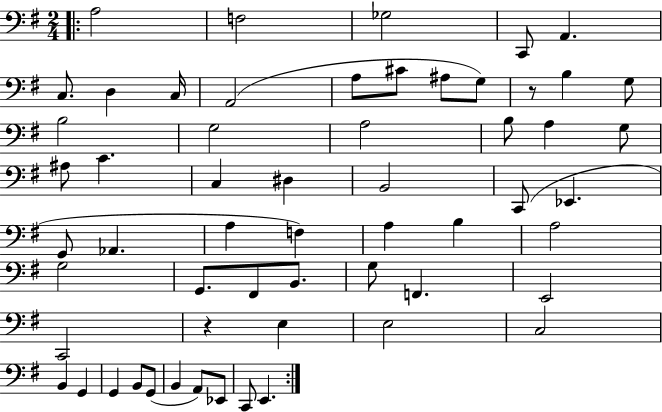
{
  \clef bass
  \numericTimeSignature
  \time 2/4
  \key g \major
  \repeat volta 2 { \bar ".|:" a2 | f2 | ges2 | c,8 a,4. | \break c8. d4 c16 | a,2( | a8 cis'8 ais8 g8) | r8 b4 g8 | \break b2 | g2 | a2 | b8 a4 g8 | \break ais8 c'4. | c4 dis4 | b,2 | c,8( ees,4. | \break g,8 aes,4. | a4 f4) | a4 b4 | a2 | \break g2 | g,8. fis,8 b,8. | g8 f,4. | e,2 | \break c,2 | r4 e4 | e2 | c2 | \break b,4 g,4 | g,4 b,8 g,8( | b,4 a,8) ees,8 | c,8 e,4. | \break }
}